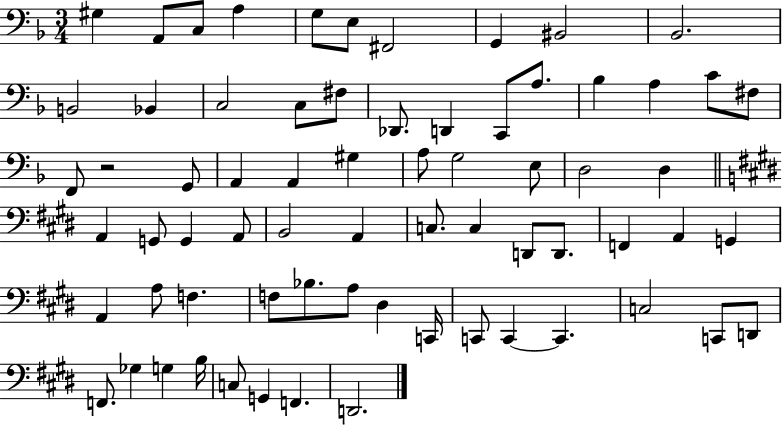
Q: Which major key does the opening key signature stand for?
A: F major